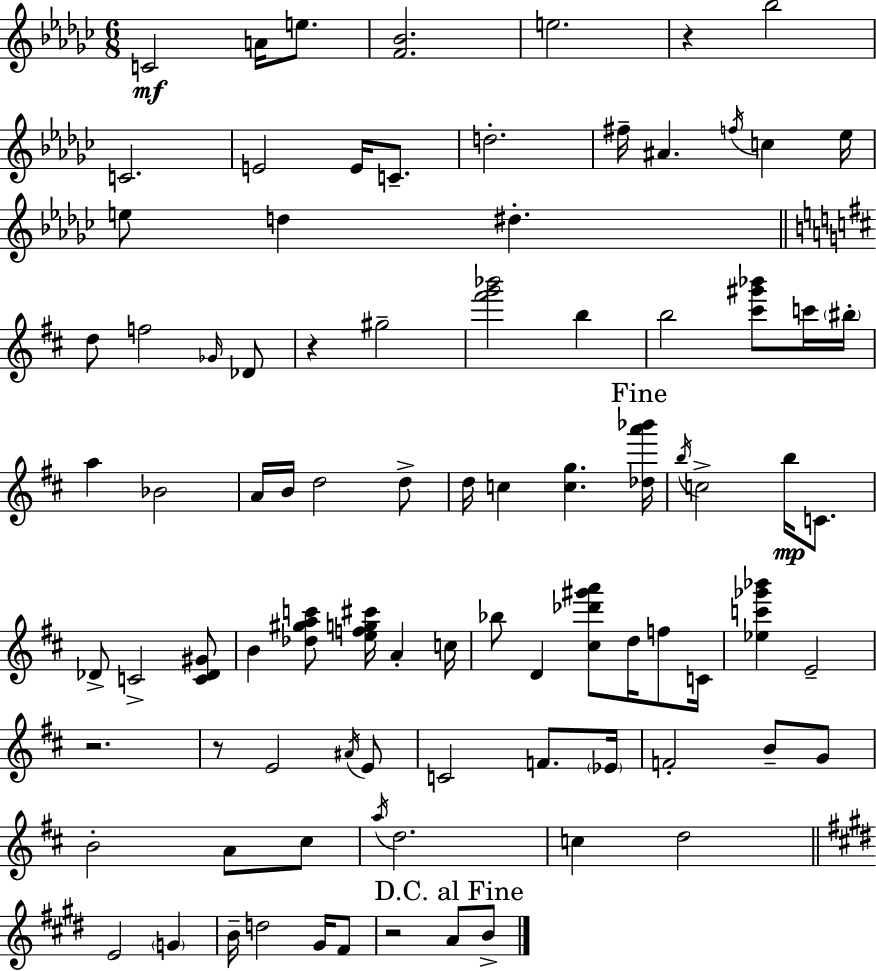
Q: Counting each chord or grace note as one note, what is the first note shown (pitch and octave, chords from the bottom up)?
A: C4